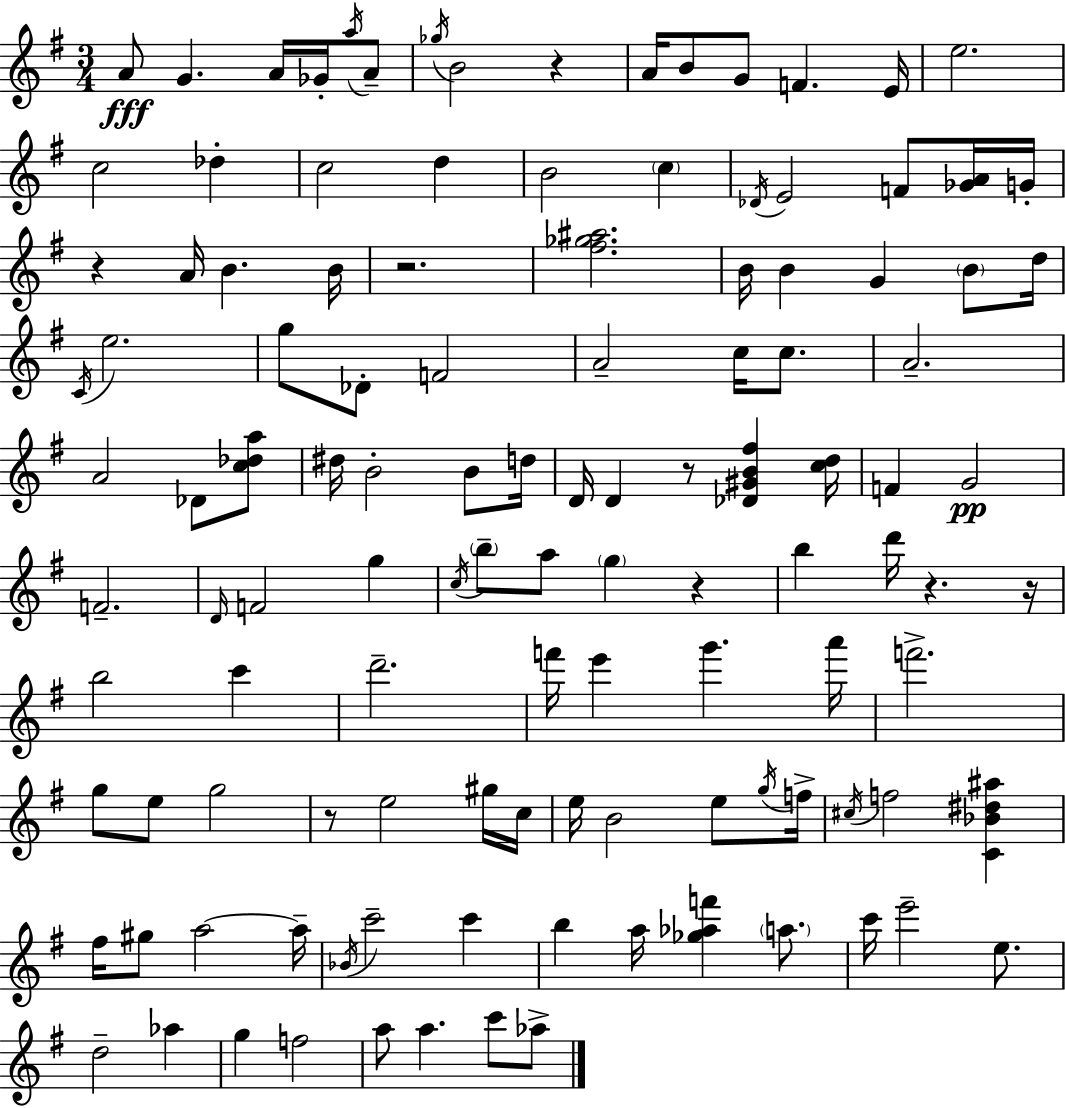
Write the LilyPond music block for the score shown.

{
  \clef treble
  \numericTimeSignature
  \time 3/4
  \key e \minor
  a'8\fff g'4. a'16 ges'16-. \acciaccatura { a''16 } a'8-- | \acciaccatura { ges''16 } b'2 r4 | a'16 b'8 g'8 f'4. e'16 | e''2. | \break c''2 des''4-. | c''2 d''4 | b'2 \parenthesize c''4 | \acciaccatura { des'16 } e'2 f'8 <ges' a'>16 g'16-. | \break r4 a'16 b'4. b'16 | r2. | <fis'' ges'' ais''>2. | b'16 b'4 g'4 \parenthesize b'8 d''16 | \break \acciaccatura { c'16 } e''2. | g''8 des'8-. f'2 | a'2-- c''16 c''8. | a'2.-- | \break a'2 des'8 <c'' des'' a''>8 | dis''16 b'2-. b'8 d''16 | d'16 d'4 r8 <des' gis' b' fis''>4 <c'' d''>16 | f'4 g'2\pp | \break f'2.-- | \grace { d'16 } f'2 g''4 | \acciaccatura { c''16 } \parenthesize b''8-- a''8 \parenthesize g''4 r4 | b''4 d'''16 r4. r16 | \break b''2 c'''4 | d'''2.-- | f'''16 e'''4 g'''4. a'''16 | f'''2.-> | \break g''8 e''8 g''2 | r8 e''2 gis''16 c''16 | e''16 b'2 e''8 \acciaccatura { g''16 } f''16-> | \acciaccatura { cis''16 } f''2 <c' bes' dis'' ais''>4 | \break fis''16 gis''8 a''2~ a''16-- | \acciaccatura { bes'16 } c'''2-- c'''4 | b''4 a''16 <ges'' aes'' f'''>4 \parenthesize a''8. | c'''16 e'''2-- e''8. | \break d''2-- aes''4 | g''4 f''2 | a''8 a''4. c'''8 aes''8-> | \bar "|."
}